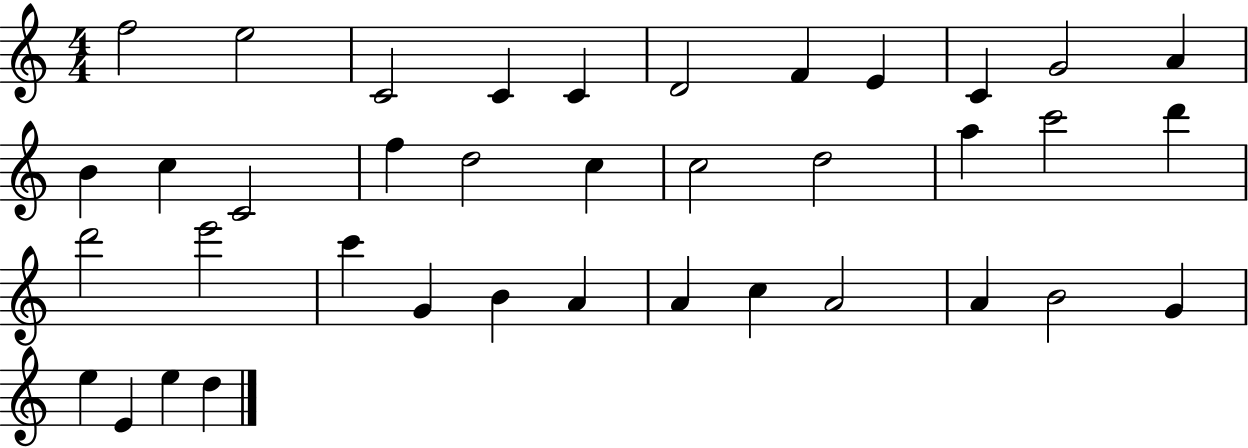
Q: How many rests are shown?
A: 0